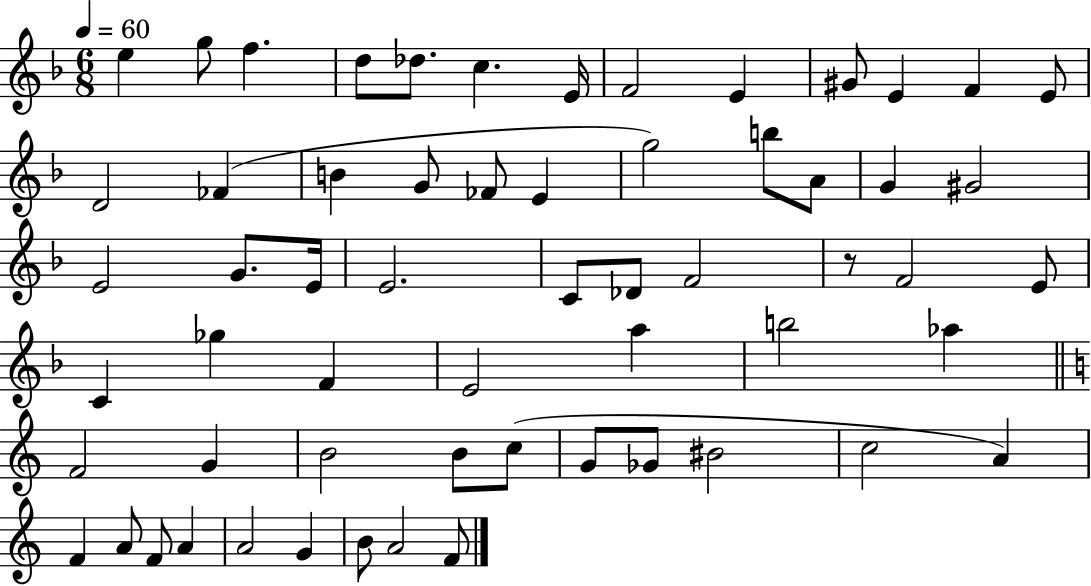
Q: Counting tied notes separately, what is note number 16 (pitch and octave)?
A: B4